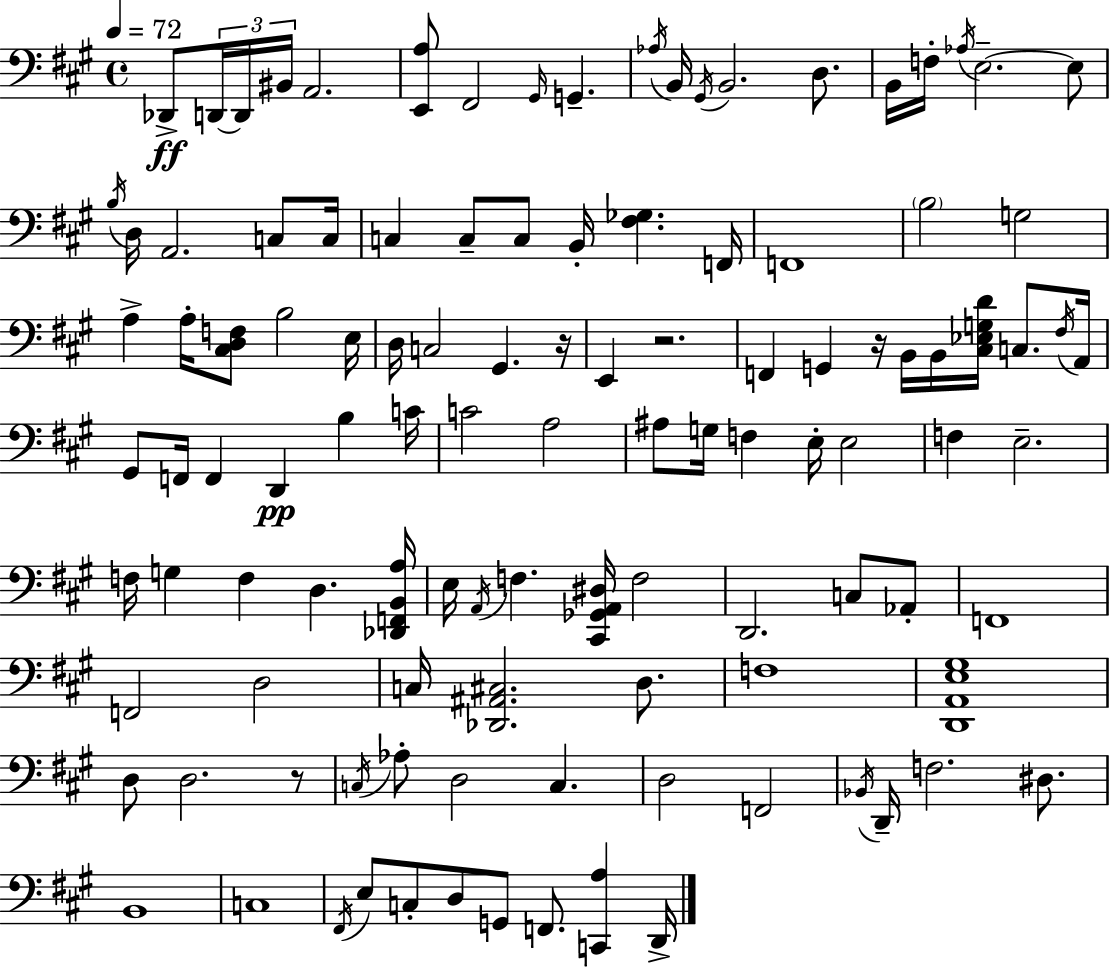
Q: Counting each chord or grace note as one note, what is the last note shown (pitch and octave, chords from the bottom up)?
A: D2